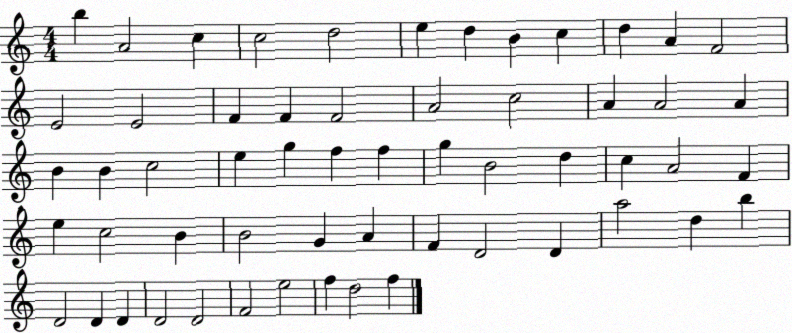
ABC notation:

X:1
T:
M:4/4
L:1/8
K:C
b2 A4 c2 | c4 d4 | e2 d2 B2 c2 | d2 A2 F4 |
E4 E4 | F2 F2 F4 | A4 c4 | A2 A4 A2 |
B2 B2 c4 | e2 g2 f2 f2 | g2 B4 d2 | c2 A4 F2 |
e2 c4 B2 | B4 G2 A2 | F2 D4 D2 | a4 d2 b2 |
D4 D2 D2 | D4 D4 | F4 e4 | f2 d4 f2 |]